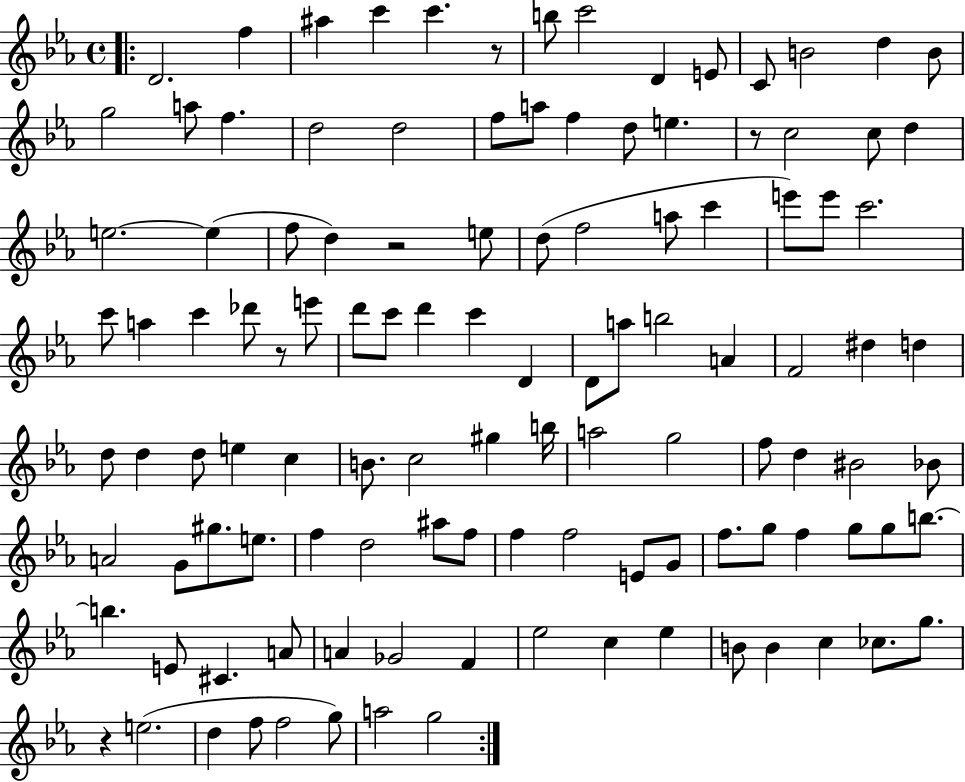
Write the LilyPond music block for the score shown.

{
  \clef treble
  \time 4/4
  \defaultTimeSignature
  \key ees \major
  \repeat volta 2 { \bar ".|:" d'2. f''4 | ais''4 c'''4 c'''4. r8 | b''8 c'''2 d'4 e'8 | c'8 b'2 d''4 b'8 | \break g''2 a''8 f''4. | d''2 d''2 | f''8 a''8 f''4 d''8 e''4. | r8 c''2 c''8 d''4 | \break e''2.~ e''4( | f''8 d''4) r2 e''8 | d''8( f''2 a''8 c'''4 | e'''8) e'''8 c'''2. | \break c'''8 a''4 c'''4 des'''8 r8 e'''8 | d'''8 c'''8 d'''4 c'''4 d'4 | d'8 a''8 b''2 a'4 | f'2 dis''4 d''4 | \break d''8 d''4 d''8 e''4 c''4 | b'8. c''2 gis''4 b''16 | a''2 g''2 | f''8 d''4 bis'2 bes'8 | \break a'2 g'8 gis''8. e''8. | f''4 d''2 ais''8 f''8 | f''4 f''2 e'8 g'8 | f''8. g''8 f''4 g''8 g''8 b''8.~ | \break b''4. e'8 cis'4. a'8 | a'4 ges'2 f'4 | ees''2 c''4 ees''4 | b'8 b'4 c''4 ces''8. g''8. | \break r4 e''2.( | d''4 f''8 f''2 g''8) | a''2 g''2 | }
}